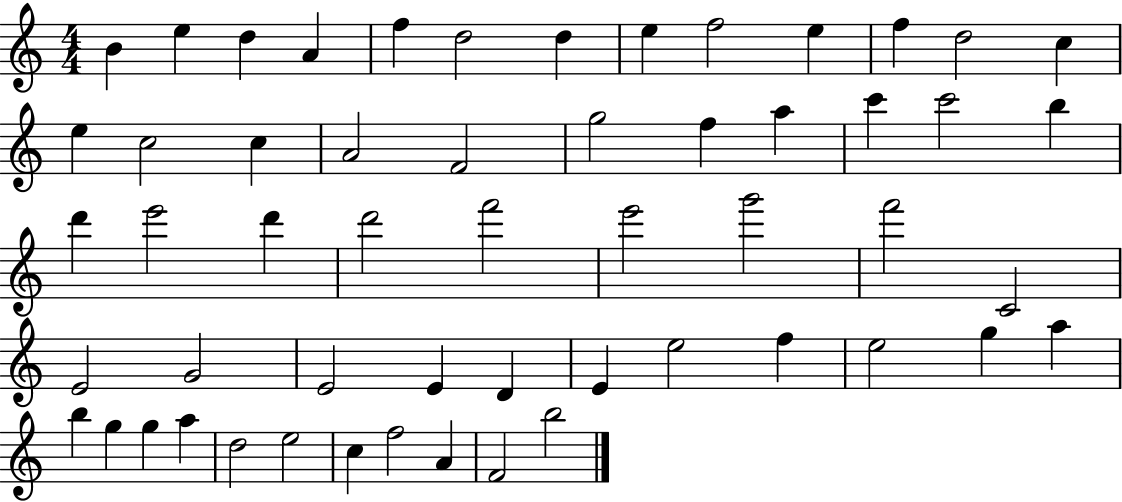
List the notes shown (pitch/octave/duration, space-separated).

B4/q E5/q D5/q A4/q F5/q D5/h D5/q E5/q F5/h E5/q F5/q D5/h C5/q E5/q C5/h C5/q A4/h F4/h G5/h F5/q A5/q C6/q C6/h B5/q D6/q E6/h D6/q D6/h F6/h E6/h G6/h F6/h C4/h E4/h G4/h E4/h E4/q D4/q E4/q E5/h F5/q E5/h G5/q A5/q B5/q G5/q G5/q A5/q D5/h E5/h C5/q F5/h A4/q F4/h B5/h